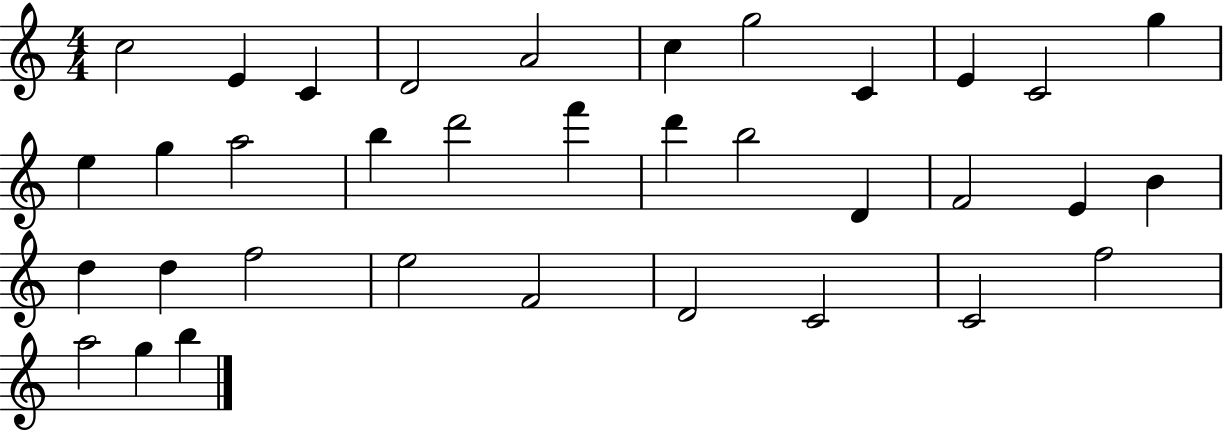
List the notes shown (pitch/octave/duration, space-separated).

C5/h E4/q C4/q D4/h A4/h C5/q G5/h C4/q E4/q C4/h G5/q E5/q G5/q A5/h B5/q D6/h F6/q D6/q B5/h D4/q F4/h E4/q B4/q D5/q D5/q F5/h E5/h F4/h D4/h C4/h C4/h F5/h A5/h G5/q B5/q